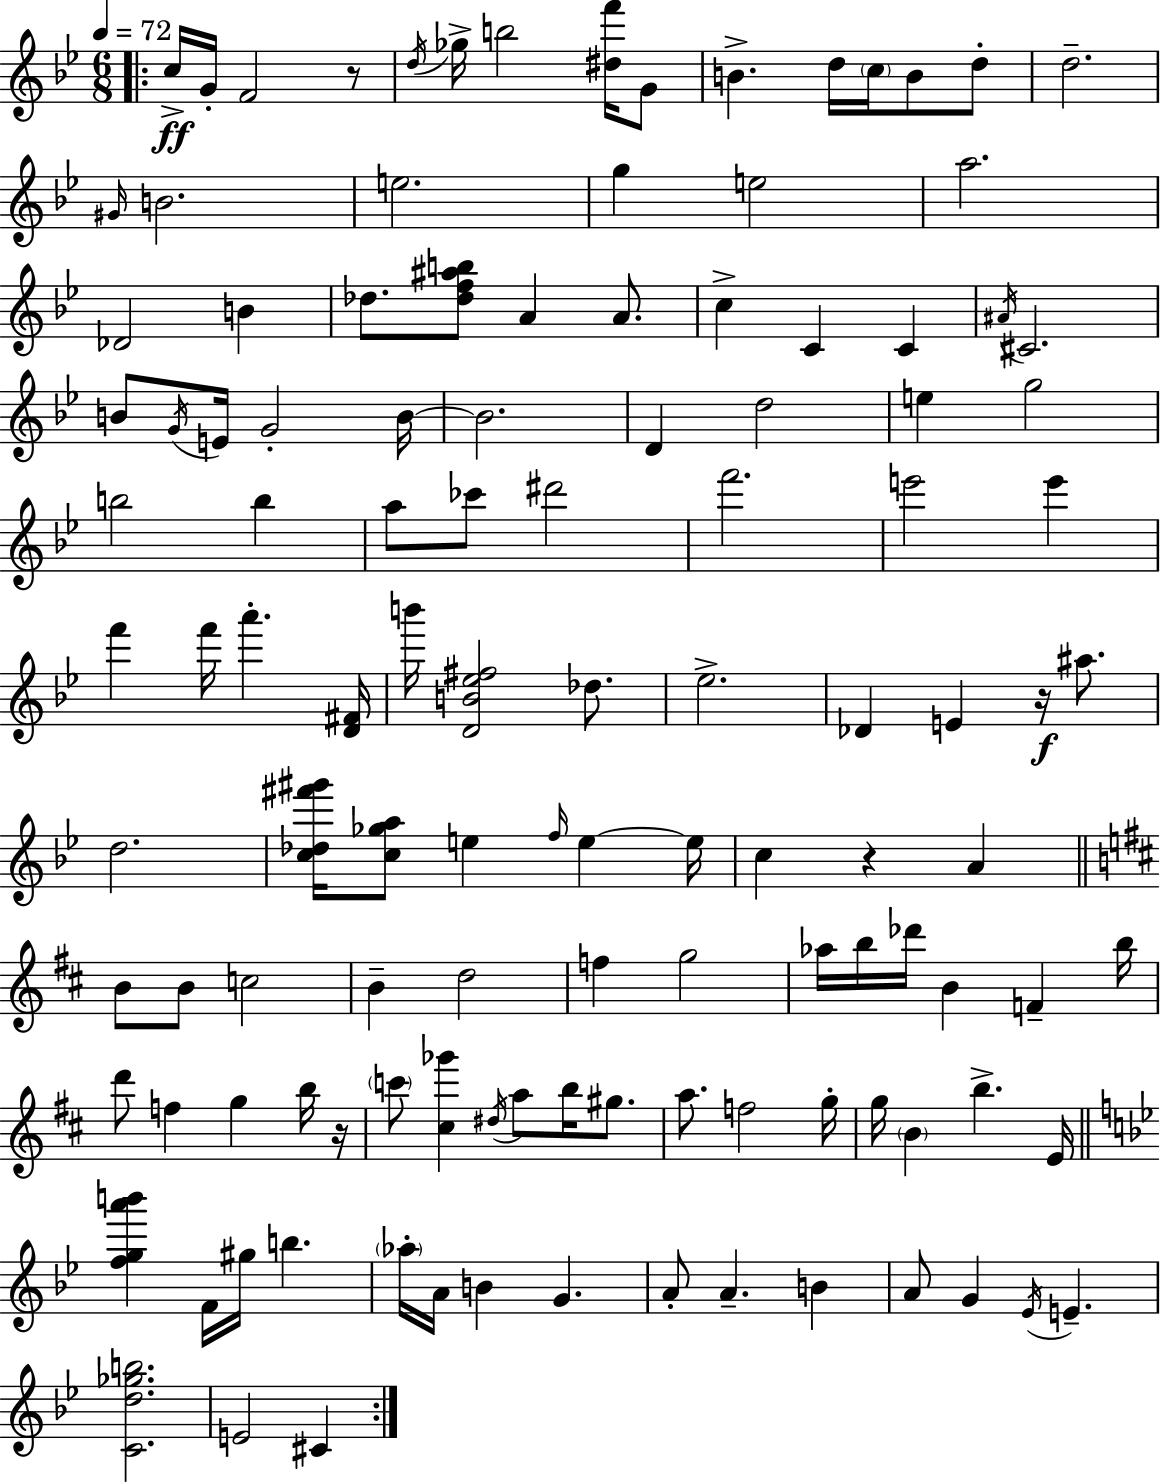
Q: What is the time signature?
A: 6/8